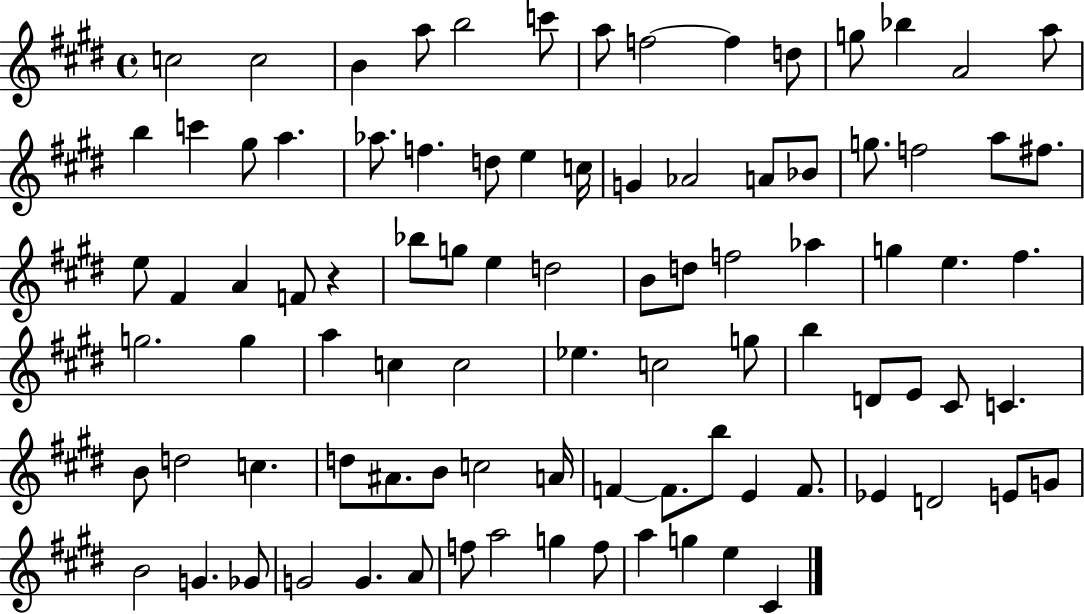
C5/h C5/h B4/q A5/e B5/h C6/e A5/e F5/h F5/q D5/e G5/e Bb5/q A4/h A5/e B5/q C6/q G#5/e A5/q. Ab5/e. F5/q. D5/e E5/q C5/s G4/q Ab4/h A4/e Bb4/e G5/e. F5/h A5/e F#5/e. E5/e F#4/q A4/q F4/e R/q Bb5/e G5/e E5/q D5/h B4/e D5/e F5/h Ab5/q G5/q E5/q. F#5/q. G5/h. G5/q A5/q C5/q C5/h Eb5/q. C5/h G5/e B5/q D4/e E4/e C#4/e C4/q. B4/e D5/h C5/q. D5/e A#4/e. B4/e C5/h A4/s F4/q F4/e. B5/e E4/q F4/e. Eb4/q D4/h E4/e G4/e B4/h G4/q. Gb4/e G4/h G4/q. A4/e F5/e A5/h G5/q F5/e A5/q G5/q E5/q C#4/q